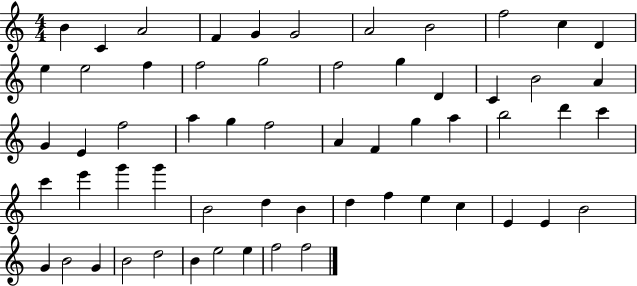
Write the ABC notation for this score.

X:1
T:
M:4/4
L:1/8
K:C
B2 C2 A4 | F2 G2 G4 | A4 B4 | f4 c2 D2 |
e2 e4 f2 | f4 g4 | f4 g2 D2 | C2 B4 A2 |
G2 E2 f4 | a2 g2 f4 | A2 F2 g2 a2 | b4 d'2 c'2 |
c'2 e'2 g'2 g'2 | B4 d2 B2 | d2 f2 e2 c2 | E2 E2 B4 |
G2 B4 G2 | B4 d4 | B2 e4 e2 | f4 f4 |]